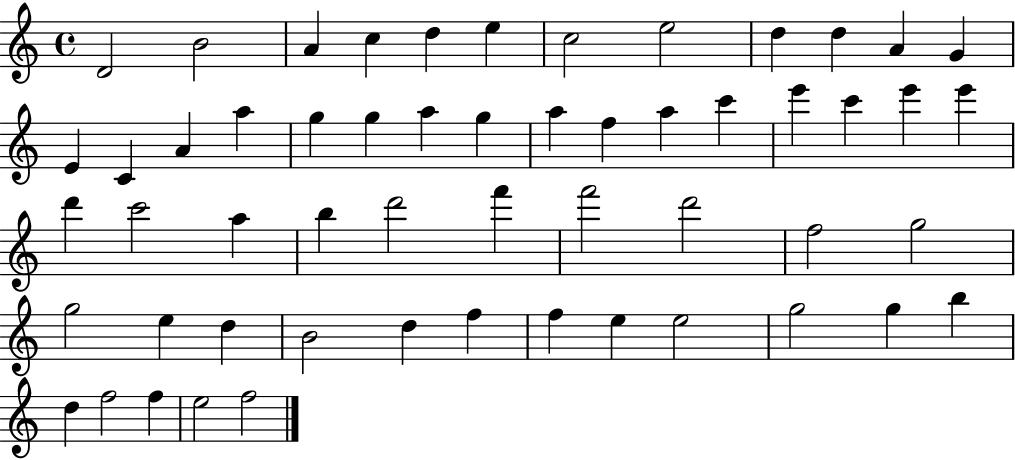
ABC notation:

X:1
T:
M:C
L:1/8
K:C
D4 B4 | A2 c2 d2 e2 | c4 e4 | d2 d2 A2 G2 |
E2 C2 A2 a2 | g2 g2 a2 g2 | a2 f2 a2 c'2 | e'2 c'2 e'2 e'2 |
d'2 c'4 a2 | b2 d'4 f'2 | f'4 d'4 | f4 g4 |
g4 e2 d2 | B4 d2 f2 | f2 e2 e4 | g4 g2 b2 |
d2 f4 f2 | e4 f4 |]